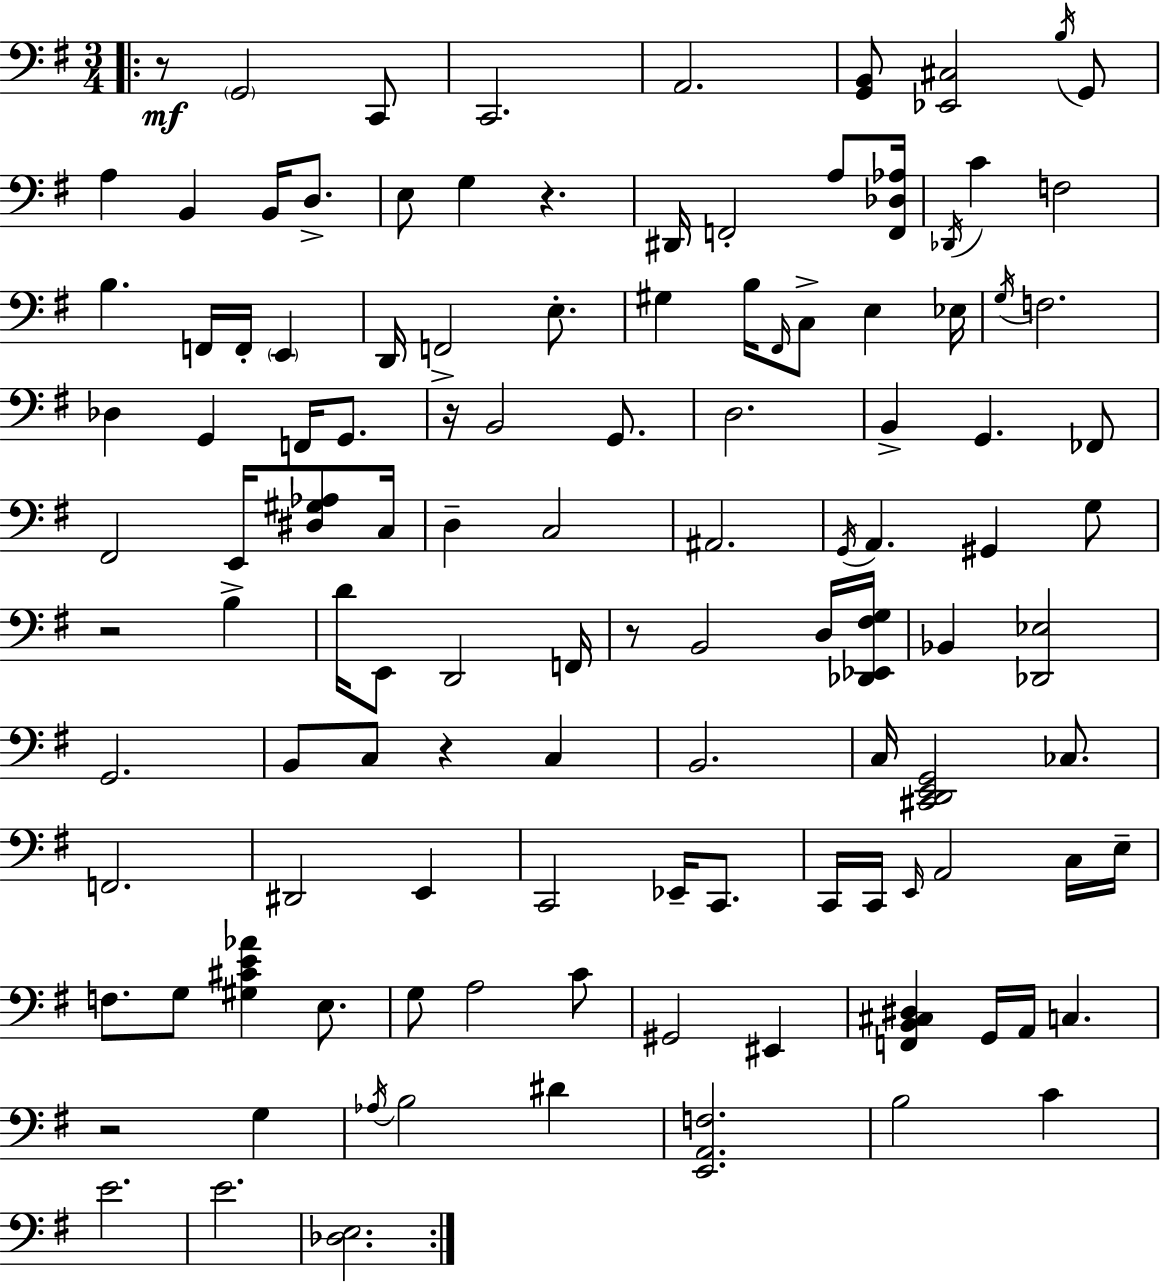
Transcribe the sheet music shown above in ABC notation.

X:1
T:
M:3/4
L:1/8
K:G clef=bass
|: !mf!z G,,4 C,, | C,,6 | A,,6 | [G,,B,,] [_E,,^C,]4 {/B,/2} G,, |
A,2 B,,2 B,,/2 !accent!D,3/2 | E, G,2 z3 | ^D,,/2 .=F,,4 A, [=F,,_D,_A,]/2 | {/_D,,/2} C2 =F,4 |
B,3 =F,,/2 .=F,,/2 E,,2 | D,,/2 !accent!=F,,4 .E,3/2 | ^G,2 B,/2 {F,,/2} !accent!C, E,2 _E,/2 | {/G,/2} =F,6 |
_D,2 G,,2 =F,,/2 G,,3/2 | z/2 B,,4 G,,3/2 | D,6 | !accent!B,,2 G,,3 _F,, |
F,,4 E,,/2 [^D,^G,_A,] C,/2 | !tenuto!D,2 C,4 | ^A,,6 | {/G,,/2} A,,3 ^G,,2 =G, |
z4 !accent!B,2 | D/2 E,, D,,4 =F,,/2 | z B,,4 D,/2 [_D,,_E,,F,G,]/2 | _B,,2 [_D,,_E,]4 |
G,,6 | B,, C, z2 C,2 | B,,6 | C,/2 [^C,,D,,E,,G,,]4 _C,3/2 |
=F,,6 | ^D,,4 E,,2 | C,,4 !tenuto!_E,,/2 C,,3/2 | C,,/2 C,,/2 {E,,/2} A,,4 C,/2 !tenuto!E,/2 |
=F,3/2 G, [^G,^CE_A]2 E,3/2 | G, A,4 C | ^G,,4 ^E,,2 | [=F,,B,,^C,^D,]2 G,,/2 A,,/2 =C,3 |
z4 G,2 | {/_A,/2} B,4 ^D2 | [E,,A,,=F,]6 | B,4 C2 |
E6 | E6 | [_D,E,]6 :|